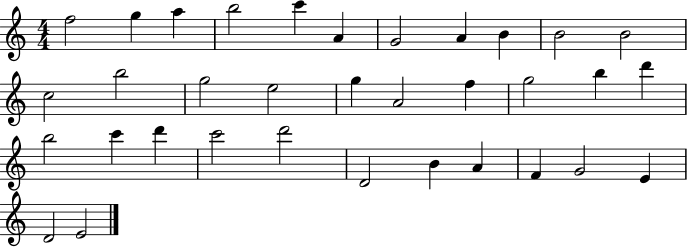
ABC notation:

X:1
T:
M:4/4
L:1/8
K:C
f4 g2 a2 | b4 c'2 A2 | G4 A2 B2 | B4 B4 |
c4 b4 | g4 e4 | g2 A4 f2 | g4 b2 d'2 |
b4 c'2 d'2 | c'4 d'4 | D4 B2 A2 | F2 G4 E2 |
D4 E4 |]